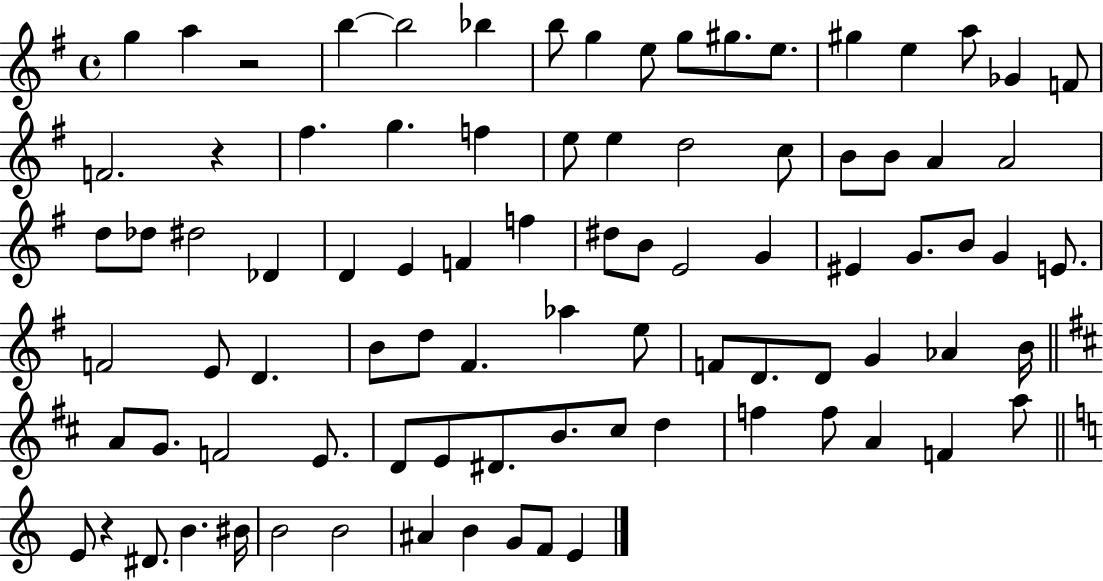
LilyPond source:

{
  \clef treble
  \time 4/4
  \defaultTimeSignature
  \key g \major
  g''4 a''4 r2 | b''4~ b''2 bes''4 | b''8 g''4 e''8 g''8 gis''8. e''8. | gis''4 e''4 a''8 ges'4 f'8 | \break f'2. r4 | fis''4. g''4. f''4 | e''8 e''4 d''2 c''8 | b'8 b'8 a'4 a'2 | \break d''8 des''8 dis''2 des'4 | d'4 e'4 f'4 f''4 | dis''8 b'8 e'2 g'4 | eis'4 g'8. b'8 g'4 e'8. | \break f'2 e'8 d'4. | b'8 d''8 fis'4. aes''4 e''8 | f'8 d'8. d'8 g'4 aes'4 b'16 | \bar "||" \break \key d \major a'8 g'8. f'2 e'8. | d'8 e'8 dis'8. b'8. cis''8 d''4 | f''4 f''8 a'4 f'4 a''8 | \bar "||" \break \key c \major e'8 r4 dis'8. b'4. bis'16 | b'2 b'2 | ais'4 b'4 g'8 f'8 e'4 | \bar "|."
}